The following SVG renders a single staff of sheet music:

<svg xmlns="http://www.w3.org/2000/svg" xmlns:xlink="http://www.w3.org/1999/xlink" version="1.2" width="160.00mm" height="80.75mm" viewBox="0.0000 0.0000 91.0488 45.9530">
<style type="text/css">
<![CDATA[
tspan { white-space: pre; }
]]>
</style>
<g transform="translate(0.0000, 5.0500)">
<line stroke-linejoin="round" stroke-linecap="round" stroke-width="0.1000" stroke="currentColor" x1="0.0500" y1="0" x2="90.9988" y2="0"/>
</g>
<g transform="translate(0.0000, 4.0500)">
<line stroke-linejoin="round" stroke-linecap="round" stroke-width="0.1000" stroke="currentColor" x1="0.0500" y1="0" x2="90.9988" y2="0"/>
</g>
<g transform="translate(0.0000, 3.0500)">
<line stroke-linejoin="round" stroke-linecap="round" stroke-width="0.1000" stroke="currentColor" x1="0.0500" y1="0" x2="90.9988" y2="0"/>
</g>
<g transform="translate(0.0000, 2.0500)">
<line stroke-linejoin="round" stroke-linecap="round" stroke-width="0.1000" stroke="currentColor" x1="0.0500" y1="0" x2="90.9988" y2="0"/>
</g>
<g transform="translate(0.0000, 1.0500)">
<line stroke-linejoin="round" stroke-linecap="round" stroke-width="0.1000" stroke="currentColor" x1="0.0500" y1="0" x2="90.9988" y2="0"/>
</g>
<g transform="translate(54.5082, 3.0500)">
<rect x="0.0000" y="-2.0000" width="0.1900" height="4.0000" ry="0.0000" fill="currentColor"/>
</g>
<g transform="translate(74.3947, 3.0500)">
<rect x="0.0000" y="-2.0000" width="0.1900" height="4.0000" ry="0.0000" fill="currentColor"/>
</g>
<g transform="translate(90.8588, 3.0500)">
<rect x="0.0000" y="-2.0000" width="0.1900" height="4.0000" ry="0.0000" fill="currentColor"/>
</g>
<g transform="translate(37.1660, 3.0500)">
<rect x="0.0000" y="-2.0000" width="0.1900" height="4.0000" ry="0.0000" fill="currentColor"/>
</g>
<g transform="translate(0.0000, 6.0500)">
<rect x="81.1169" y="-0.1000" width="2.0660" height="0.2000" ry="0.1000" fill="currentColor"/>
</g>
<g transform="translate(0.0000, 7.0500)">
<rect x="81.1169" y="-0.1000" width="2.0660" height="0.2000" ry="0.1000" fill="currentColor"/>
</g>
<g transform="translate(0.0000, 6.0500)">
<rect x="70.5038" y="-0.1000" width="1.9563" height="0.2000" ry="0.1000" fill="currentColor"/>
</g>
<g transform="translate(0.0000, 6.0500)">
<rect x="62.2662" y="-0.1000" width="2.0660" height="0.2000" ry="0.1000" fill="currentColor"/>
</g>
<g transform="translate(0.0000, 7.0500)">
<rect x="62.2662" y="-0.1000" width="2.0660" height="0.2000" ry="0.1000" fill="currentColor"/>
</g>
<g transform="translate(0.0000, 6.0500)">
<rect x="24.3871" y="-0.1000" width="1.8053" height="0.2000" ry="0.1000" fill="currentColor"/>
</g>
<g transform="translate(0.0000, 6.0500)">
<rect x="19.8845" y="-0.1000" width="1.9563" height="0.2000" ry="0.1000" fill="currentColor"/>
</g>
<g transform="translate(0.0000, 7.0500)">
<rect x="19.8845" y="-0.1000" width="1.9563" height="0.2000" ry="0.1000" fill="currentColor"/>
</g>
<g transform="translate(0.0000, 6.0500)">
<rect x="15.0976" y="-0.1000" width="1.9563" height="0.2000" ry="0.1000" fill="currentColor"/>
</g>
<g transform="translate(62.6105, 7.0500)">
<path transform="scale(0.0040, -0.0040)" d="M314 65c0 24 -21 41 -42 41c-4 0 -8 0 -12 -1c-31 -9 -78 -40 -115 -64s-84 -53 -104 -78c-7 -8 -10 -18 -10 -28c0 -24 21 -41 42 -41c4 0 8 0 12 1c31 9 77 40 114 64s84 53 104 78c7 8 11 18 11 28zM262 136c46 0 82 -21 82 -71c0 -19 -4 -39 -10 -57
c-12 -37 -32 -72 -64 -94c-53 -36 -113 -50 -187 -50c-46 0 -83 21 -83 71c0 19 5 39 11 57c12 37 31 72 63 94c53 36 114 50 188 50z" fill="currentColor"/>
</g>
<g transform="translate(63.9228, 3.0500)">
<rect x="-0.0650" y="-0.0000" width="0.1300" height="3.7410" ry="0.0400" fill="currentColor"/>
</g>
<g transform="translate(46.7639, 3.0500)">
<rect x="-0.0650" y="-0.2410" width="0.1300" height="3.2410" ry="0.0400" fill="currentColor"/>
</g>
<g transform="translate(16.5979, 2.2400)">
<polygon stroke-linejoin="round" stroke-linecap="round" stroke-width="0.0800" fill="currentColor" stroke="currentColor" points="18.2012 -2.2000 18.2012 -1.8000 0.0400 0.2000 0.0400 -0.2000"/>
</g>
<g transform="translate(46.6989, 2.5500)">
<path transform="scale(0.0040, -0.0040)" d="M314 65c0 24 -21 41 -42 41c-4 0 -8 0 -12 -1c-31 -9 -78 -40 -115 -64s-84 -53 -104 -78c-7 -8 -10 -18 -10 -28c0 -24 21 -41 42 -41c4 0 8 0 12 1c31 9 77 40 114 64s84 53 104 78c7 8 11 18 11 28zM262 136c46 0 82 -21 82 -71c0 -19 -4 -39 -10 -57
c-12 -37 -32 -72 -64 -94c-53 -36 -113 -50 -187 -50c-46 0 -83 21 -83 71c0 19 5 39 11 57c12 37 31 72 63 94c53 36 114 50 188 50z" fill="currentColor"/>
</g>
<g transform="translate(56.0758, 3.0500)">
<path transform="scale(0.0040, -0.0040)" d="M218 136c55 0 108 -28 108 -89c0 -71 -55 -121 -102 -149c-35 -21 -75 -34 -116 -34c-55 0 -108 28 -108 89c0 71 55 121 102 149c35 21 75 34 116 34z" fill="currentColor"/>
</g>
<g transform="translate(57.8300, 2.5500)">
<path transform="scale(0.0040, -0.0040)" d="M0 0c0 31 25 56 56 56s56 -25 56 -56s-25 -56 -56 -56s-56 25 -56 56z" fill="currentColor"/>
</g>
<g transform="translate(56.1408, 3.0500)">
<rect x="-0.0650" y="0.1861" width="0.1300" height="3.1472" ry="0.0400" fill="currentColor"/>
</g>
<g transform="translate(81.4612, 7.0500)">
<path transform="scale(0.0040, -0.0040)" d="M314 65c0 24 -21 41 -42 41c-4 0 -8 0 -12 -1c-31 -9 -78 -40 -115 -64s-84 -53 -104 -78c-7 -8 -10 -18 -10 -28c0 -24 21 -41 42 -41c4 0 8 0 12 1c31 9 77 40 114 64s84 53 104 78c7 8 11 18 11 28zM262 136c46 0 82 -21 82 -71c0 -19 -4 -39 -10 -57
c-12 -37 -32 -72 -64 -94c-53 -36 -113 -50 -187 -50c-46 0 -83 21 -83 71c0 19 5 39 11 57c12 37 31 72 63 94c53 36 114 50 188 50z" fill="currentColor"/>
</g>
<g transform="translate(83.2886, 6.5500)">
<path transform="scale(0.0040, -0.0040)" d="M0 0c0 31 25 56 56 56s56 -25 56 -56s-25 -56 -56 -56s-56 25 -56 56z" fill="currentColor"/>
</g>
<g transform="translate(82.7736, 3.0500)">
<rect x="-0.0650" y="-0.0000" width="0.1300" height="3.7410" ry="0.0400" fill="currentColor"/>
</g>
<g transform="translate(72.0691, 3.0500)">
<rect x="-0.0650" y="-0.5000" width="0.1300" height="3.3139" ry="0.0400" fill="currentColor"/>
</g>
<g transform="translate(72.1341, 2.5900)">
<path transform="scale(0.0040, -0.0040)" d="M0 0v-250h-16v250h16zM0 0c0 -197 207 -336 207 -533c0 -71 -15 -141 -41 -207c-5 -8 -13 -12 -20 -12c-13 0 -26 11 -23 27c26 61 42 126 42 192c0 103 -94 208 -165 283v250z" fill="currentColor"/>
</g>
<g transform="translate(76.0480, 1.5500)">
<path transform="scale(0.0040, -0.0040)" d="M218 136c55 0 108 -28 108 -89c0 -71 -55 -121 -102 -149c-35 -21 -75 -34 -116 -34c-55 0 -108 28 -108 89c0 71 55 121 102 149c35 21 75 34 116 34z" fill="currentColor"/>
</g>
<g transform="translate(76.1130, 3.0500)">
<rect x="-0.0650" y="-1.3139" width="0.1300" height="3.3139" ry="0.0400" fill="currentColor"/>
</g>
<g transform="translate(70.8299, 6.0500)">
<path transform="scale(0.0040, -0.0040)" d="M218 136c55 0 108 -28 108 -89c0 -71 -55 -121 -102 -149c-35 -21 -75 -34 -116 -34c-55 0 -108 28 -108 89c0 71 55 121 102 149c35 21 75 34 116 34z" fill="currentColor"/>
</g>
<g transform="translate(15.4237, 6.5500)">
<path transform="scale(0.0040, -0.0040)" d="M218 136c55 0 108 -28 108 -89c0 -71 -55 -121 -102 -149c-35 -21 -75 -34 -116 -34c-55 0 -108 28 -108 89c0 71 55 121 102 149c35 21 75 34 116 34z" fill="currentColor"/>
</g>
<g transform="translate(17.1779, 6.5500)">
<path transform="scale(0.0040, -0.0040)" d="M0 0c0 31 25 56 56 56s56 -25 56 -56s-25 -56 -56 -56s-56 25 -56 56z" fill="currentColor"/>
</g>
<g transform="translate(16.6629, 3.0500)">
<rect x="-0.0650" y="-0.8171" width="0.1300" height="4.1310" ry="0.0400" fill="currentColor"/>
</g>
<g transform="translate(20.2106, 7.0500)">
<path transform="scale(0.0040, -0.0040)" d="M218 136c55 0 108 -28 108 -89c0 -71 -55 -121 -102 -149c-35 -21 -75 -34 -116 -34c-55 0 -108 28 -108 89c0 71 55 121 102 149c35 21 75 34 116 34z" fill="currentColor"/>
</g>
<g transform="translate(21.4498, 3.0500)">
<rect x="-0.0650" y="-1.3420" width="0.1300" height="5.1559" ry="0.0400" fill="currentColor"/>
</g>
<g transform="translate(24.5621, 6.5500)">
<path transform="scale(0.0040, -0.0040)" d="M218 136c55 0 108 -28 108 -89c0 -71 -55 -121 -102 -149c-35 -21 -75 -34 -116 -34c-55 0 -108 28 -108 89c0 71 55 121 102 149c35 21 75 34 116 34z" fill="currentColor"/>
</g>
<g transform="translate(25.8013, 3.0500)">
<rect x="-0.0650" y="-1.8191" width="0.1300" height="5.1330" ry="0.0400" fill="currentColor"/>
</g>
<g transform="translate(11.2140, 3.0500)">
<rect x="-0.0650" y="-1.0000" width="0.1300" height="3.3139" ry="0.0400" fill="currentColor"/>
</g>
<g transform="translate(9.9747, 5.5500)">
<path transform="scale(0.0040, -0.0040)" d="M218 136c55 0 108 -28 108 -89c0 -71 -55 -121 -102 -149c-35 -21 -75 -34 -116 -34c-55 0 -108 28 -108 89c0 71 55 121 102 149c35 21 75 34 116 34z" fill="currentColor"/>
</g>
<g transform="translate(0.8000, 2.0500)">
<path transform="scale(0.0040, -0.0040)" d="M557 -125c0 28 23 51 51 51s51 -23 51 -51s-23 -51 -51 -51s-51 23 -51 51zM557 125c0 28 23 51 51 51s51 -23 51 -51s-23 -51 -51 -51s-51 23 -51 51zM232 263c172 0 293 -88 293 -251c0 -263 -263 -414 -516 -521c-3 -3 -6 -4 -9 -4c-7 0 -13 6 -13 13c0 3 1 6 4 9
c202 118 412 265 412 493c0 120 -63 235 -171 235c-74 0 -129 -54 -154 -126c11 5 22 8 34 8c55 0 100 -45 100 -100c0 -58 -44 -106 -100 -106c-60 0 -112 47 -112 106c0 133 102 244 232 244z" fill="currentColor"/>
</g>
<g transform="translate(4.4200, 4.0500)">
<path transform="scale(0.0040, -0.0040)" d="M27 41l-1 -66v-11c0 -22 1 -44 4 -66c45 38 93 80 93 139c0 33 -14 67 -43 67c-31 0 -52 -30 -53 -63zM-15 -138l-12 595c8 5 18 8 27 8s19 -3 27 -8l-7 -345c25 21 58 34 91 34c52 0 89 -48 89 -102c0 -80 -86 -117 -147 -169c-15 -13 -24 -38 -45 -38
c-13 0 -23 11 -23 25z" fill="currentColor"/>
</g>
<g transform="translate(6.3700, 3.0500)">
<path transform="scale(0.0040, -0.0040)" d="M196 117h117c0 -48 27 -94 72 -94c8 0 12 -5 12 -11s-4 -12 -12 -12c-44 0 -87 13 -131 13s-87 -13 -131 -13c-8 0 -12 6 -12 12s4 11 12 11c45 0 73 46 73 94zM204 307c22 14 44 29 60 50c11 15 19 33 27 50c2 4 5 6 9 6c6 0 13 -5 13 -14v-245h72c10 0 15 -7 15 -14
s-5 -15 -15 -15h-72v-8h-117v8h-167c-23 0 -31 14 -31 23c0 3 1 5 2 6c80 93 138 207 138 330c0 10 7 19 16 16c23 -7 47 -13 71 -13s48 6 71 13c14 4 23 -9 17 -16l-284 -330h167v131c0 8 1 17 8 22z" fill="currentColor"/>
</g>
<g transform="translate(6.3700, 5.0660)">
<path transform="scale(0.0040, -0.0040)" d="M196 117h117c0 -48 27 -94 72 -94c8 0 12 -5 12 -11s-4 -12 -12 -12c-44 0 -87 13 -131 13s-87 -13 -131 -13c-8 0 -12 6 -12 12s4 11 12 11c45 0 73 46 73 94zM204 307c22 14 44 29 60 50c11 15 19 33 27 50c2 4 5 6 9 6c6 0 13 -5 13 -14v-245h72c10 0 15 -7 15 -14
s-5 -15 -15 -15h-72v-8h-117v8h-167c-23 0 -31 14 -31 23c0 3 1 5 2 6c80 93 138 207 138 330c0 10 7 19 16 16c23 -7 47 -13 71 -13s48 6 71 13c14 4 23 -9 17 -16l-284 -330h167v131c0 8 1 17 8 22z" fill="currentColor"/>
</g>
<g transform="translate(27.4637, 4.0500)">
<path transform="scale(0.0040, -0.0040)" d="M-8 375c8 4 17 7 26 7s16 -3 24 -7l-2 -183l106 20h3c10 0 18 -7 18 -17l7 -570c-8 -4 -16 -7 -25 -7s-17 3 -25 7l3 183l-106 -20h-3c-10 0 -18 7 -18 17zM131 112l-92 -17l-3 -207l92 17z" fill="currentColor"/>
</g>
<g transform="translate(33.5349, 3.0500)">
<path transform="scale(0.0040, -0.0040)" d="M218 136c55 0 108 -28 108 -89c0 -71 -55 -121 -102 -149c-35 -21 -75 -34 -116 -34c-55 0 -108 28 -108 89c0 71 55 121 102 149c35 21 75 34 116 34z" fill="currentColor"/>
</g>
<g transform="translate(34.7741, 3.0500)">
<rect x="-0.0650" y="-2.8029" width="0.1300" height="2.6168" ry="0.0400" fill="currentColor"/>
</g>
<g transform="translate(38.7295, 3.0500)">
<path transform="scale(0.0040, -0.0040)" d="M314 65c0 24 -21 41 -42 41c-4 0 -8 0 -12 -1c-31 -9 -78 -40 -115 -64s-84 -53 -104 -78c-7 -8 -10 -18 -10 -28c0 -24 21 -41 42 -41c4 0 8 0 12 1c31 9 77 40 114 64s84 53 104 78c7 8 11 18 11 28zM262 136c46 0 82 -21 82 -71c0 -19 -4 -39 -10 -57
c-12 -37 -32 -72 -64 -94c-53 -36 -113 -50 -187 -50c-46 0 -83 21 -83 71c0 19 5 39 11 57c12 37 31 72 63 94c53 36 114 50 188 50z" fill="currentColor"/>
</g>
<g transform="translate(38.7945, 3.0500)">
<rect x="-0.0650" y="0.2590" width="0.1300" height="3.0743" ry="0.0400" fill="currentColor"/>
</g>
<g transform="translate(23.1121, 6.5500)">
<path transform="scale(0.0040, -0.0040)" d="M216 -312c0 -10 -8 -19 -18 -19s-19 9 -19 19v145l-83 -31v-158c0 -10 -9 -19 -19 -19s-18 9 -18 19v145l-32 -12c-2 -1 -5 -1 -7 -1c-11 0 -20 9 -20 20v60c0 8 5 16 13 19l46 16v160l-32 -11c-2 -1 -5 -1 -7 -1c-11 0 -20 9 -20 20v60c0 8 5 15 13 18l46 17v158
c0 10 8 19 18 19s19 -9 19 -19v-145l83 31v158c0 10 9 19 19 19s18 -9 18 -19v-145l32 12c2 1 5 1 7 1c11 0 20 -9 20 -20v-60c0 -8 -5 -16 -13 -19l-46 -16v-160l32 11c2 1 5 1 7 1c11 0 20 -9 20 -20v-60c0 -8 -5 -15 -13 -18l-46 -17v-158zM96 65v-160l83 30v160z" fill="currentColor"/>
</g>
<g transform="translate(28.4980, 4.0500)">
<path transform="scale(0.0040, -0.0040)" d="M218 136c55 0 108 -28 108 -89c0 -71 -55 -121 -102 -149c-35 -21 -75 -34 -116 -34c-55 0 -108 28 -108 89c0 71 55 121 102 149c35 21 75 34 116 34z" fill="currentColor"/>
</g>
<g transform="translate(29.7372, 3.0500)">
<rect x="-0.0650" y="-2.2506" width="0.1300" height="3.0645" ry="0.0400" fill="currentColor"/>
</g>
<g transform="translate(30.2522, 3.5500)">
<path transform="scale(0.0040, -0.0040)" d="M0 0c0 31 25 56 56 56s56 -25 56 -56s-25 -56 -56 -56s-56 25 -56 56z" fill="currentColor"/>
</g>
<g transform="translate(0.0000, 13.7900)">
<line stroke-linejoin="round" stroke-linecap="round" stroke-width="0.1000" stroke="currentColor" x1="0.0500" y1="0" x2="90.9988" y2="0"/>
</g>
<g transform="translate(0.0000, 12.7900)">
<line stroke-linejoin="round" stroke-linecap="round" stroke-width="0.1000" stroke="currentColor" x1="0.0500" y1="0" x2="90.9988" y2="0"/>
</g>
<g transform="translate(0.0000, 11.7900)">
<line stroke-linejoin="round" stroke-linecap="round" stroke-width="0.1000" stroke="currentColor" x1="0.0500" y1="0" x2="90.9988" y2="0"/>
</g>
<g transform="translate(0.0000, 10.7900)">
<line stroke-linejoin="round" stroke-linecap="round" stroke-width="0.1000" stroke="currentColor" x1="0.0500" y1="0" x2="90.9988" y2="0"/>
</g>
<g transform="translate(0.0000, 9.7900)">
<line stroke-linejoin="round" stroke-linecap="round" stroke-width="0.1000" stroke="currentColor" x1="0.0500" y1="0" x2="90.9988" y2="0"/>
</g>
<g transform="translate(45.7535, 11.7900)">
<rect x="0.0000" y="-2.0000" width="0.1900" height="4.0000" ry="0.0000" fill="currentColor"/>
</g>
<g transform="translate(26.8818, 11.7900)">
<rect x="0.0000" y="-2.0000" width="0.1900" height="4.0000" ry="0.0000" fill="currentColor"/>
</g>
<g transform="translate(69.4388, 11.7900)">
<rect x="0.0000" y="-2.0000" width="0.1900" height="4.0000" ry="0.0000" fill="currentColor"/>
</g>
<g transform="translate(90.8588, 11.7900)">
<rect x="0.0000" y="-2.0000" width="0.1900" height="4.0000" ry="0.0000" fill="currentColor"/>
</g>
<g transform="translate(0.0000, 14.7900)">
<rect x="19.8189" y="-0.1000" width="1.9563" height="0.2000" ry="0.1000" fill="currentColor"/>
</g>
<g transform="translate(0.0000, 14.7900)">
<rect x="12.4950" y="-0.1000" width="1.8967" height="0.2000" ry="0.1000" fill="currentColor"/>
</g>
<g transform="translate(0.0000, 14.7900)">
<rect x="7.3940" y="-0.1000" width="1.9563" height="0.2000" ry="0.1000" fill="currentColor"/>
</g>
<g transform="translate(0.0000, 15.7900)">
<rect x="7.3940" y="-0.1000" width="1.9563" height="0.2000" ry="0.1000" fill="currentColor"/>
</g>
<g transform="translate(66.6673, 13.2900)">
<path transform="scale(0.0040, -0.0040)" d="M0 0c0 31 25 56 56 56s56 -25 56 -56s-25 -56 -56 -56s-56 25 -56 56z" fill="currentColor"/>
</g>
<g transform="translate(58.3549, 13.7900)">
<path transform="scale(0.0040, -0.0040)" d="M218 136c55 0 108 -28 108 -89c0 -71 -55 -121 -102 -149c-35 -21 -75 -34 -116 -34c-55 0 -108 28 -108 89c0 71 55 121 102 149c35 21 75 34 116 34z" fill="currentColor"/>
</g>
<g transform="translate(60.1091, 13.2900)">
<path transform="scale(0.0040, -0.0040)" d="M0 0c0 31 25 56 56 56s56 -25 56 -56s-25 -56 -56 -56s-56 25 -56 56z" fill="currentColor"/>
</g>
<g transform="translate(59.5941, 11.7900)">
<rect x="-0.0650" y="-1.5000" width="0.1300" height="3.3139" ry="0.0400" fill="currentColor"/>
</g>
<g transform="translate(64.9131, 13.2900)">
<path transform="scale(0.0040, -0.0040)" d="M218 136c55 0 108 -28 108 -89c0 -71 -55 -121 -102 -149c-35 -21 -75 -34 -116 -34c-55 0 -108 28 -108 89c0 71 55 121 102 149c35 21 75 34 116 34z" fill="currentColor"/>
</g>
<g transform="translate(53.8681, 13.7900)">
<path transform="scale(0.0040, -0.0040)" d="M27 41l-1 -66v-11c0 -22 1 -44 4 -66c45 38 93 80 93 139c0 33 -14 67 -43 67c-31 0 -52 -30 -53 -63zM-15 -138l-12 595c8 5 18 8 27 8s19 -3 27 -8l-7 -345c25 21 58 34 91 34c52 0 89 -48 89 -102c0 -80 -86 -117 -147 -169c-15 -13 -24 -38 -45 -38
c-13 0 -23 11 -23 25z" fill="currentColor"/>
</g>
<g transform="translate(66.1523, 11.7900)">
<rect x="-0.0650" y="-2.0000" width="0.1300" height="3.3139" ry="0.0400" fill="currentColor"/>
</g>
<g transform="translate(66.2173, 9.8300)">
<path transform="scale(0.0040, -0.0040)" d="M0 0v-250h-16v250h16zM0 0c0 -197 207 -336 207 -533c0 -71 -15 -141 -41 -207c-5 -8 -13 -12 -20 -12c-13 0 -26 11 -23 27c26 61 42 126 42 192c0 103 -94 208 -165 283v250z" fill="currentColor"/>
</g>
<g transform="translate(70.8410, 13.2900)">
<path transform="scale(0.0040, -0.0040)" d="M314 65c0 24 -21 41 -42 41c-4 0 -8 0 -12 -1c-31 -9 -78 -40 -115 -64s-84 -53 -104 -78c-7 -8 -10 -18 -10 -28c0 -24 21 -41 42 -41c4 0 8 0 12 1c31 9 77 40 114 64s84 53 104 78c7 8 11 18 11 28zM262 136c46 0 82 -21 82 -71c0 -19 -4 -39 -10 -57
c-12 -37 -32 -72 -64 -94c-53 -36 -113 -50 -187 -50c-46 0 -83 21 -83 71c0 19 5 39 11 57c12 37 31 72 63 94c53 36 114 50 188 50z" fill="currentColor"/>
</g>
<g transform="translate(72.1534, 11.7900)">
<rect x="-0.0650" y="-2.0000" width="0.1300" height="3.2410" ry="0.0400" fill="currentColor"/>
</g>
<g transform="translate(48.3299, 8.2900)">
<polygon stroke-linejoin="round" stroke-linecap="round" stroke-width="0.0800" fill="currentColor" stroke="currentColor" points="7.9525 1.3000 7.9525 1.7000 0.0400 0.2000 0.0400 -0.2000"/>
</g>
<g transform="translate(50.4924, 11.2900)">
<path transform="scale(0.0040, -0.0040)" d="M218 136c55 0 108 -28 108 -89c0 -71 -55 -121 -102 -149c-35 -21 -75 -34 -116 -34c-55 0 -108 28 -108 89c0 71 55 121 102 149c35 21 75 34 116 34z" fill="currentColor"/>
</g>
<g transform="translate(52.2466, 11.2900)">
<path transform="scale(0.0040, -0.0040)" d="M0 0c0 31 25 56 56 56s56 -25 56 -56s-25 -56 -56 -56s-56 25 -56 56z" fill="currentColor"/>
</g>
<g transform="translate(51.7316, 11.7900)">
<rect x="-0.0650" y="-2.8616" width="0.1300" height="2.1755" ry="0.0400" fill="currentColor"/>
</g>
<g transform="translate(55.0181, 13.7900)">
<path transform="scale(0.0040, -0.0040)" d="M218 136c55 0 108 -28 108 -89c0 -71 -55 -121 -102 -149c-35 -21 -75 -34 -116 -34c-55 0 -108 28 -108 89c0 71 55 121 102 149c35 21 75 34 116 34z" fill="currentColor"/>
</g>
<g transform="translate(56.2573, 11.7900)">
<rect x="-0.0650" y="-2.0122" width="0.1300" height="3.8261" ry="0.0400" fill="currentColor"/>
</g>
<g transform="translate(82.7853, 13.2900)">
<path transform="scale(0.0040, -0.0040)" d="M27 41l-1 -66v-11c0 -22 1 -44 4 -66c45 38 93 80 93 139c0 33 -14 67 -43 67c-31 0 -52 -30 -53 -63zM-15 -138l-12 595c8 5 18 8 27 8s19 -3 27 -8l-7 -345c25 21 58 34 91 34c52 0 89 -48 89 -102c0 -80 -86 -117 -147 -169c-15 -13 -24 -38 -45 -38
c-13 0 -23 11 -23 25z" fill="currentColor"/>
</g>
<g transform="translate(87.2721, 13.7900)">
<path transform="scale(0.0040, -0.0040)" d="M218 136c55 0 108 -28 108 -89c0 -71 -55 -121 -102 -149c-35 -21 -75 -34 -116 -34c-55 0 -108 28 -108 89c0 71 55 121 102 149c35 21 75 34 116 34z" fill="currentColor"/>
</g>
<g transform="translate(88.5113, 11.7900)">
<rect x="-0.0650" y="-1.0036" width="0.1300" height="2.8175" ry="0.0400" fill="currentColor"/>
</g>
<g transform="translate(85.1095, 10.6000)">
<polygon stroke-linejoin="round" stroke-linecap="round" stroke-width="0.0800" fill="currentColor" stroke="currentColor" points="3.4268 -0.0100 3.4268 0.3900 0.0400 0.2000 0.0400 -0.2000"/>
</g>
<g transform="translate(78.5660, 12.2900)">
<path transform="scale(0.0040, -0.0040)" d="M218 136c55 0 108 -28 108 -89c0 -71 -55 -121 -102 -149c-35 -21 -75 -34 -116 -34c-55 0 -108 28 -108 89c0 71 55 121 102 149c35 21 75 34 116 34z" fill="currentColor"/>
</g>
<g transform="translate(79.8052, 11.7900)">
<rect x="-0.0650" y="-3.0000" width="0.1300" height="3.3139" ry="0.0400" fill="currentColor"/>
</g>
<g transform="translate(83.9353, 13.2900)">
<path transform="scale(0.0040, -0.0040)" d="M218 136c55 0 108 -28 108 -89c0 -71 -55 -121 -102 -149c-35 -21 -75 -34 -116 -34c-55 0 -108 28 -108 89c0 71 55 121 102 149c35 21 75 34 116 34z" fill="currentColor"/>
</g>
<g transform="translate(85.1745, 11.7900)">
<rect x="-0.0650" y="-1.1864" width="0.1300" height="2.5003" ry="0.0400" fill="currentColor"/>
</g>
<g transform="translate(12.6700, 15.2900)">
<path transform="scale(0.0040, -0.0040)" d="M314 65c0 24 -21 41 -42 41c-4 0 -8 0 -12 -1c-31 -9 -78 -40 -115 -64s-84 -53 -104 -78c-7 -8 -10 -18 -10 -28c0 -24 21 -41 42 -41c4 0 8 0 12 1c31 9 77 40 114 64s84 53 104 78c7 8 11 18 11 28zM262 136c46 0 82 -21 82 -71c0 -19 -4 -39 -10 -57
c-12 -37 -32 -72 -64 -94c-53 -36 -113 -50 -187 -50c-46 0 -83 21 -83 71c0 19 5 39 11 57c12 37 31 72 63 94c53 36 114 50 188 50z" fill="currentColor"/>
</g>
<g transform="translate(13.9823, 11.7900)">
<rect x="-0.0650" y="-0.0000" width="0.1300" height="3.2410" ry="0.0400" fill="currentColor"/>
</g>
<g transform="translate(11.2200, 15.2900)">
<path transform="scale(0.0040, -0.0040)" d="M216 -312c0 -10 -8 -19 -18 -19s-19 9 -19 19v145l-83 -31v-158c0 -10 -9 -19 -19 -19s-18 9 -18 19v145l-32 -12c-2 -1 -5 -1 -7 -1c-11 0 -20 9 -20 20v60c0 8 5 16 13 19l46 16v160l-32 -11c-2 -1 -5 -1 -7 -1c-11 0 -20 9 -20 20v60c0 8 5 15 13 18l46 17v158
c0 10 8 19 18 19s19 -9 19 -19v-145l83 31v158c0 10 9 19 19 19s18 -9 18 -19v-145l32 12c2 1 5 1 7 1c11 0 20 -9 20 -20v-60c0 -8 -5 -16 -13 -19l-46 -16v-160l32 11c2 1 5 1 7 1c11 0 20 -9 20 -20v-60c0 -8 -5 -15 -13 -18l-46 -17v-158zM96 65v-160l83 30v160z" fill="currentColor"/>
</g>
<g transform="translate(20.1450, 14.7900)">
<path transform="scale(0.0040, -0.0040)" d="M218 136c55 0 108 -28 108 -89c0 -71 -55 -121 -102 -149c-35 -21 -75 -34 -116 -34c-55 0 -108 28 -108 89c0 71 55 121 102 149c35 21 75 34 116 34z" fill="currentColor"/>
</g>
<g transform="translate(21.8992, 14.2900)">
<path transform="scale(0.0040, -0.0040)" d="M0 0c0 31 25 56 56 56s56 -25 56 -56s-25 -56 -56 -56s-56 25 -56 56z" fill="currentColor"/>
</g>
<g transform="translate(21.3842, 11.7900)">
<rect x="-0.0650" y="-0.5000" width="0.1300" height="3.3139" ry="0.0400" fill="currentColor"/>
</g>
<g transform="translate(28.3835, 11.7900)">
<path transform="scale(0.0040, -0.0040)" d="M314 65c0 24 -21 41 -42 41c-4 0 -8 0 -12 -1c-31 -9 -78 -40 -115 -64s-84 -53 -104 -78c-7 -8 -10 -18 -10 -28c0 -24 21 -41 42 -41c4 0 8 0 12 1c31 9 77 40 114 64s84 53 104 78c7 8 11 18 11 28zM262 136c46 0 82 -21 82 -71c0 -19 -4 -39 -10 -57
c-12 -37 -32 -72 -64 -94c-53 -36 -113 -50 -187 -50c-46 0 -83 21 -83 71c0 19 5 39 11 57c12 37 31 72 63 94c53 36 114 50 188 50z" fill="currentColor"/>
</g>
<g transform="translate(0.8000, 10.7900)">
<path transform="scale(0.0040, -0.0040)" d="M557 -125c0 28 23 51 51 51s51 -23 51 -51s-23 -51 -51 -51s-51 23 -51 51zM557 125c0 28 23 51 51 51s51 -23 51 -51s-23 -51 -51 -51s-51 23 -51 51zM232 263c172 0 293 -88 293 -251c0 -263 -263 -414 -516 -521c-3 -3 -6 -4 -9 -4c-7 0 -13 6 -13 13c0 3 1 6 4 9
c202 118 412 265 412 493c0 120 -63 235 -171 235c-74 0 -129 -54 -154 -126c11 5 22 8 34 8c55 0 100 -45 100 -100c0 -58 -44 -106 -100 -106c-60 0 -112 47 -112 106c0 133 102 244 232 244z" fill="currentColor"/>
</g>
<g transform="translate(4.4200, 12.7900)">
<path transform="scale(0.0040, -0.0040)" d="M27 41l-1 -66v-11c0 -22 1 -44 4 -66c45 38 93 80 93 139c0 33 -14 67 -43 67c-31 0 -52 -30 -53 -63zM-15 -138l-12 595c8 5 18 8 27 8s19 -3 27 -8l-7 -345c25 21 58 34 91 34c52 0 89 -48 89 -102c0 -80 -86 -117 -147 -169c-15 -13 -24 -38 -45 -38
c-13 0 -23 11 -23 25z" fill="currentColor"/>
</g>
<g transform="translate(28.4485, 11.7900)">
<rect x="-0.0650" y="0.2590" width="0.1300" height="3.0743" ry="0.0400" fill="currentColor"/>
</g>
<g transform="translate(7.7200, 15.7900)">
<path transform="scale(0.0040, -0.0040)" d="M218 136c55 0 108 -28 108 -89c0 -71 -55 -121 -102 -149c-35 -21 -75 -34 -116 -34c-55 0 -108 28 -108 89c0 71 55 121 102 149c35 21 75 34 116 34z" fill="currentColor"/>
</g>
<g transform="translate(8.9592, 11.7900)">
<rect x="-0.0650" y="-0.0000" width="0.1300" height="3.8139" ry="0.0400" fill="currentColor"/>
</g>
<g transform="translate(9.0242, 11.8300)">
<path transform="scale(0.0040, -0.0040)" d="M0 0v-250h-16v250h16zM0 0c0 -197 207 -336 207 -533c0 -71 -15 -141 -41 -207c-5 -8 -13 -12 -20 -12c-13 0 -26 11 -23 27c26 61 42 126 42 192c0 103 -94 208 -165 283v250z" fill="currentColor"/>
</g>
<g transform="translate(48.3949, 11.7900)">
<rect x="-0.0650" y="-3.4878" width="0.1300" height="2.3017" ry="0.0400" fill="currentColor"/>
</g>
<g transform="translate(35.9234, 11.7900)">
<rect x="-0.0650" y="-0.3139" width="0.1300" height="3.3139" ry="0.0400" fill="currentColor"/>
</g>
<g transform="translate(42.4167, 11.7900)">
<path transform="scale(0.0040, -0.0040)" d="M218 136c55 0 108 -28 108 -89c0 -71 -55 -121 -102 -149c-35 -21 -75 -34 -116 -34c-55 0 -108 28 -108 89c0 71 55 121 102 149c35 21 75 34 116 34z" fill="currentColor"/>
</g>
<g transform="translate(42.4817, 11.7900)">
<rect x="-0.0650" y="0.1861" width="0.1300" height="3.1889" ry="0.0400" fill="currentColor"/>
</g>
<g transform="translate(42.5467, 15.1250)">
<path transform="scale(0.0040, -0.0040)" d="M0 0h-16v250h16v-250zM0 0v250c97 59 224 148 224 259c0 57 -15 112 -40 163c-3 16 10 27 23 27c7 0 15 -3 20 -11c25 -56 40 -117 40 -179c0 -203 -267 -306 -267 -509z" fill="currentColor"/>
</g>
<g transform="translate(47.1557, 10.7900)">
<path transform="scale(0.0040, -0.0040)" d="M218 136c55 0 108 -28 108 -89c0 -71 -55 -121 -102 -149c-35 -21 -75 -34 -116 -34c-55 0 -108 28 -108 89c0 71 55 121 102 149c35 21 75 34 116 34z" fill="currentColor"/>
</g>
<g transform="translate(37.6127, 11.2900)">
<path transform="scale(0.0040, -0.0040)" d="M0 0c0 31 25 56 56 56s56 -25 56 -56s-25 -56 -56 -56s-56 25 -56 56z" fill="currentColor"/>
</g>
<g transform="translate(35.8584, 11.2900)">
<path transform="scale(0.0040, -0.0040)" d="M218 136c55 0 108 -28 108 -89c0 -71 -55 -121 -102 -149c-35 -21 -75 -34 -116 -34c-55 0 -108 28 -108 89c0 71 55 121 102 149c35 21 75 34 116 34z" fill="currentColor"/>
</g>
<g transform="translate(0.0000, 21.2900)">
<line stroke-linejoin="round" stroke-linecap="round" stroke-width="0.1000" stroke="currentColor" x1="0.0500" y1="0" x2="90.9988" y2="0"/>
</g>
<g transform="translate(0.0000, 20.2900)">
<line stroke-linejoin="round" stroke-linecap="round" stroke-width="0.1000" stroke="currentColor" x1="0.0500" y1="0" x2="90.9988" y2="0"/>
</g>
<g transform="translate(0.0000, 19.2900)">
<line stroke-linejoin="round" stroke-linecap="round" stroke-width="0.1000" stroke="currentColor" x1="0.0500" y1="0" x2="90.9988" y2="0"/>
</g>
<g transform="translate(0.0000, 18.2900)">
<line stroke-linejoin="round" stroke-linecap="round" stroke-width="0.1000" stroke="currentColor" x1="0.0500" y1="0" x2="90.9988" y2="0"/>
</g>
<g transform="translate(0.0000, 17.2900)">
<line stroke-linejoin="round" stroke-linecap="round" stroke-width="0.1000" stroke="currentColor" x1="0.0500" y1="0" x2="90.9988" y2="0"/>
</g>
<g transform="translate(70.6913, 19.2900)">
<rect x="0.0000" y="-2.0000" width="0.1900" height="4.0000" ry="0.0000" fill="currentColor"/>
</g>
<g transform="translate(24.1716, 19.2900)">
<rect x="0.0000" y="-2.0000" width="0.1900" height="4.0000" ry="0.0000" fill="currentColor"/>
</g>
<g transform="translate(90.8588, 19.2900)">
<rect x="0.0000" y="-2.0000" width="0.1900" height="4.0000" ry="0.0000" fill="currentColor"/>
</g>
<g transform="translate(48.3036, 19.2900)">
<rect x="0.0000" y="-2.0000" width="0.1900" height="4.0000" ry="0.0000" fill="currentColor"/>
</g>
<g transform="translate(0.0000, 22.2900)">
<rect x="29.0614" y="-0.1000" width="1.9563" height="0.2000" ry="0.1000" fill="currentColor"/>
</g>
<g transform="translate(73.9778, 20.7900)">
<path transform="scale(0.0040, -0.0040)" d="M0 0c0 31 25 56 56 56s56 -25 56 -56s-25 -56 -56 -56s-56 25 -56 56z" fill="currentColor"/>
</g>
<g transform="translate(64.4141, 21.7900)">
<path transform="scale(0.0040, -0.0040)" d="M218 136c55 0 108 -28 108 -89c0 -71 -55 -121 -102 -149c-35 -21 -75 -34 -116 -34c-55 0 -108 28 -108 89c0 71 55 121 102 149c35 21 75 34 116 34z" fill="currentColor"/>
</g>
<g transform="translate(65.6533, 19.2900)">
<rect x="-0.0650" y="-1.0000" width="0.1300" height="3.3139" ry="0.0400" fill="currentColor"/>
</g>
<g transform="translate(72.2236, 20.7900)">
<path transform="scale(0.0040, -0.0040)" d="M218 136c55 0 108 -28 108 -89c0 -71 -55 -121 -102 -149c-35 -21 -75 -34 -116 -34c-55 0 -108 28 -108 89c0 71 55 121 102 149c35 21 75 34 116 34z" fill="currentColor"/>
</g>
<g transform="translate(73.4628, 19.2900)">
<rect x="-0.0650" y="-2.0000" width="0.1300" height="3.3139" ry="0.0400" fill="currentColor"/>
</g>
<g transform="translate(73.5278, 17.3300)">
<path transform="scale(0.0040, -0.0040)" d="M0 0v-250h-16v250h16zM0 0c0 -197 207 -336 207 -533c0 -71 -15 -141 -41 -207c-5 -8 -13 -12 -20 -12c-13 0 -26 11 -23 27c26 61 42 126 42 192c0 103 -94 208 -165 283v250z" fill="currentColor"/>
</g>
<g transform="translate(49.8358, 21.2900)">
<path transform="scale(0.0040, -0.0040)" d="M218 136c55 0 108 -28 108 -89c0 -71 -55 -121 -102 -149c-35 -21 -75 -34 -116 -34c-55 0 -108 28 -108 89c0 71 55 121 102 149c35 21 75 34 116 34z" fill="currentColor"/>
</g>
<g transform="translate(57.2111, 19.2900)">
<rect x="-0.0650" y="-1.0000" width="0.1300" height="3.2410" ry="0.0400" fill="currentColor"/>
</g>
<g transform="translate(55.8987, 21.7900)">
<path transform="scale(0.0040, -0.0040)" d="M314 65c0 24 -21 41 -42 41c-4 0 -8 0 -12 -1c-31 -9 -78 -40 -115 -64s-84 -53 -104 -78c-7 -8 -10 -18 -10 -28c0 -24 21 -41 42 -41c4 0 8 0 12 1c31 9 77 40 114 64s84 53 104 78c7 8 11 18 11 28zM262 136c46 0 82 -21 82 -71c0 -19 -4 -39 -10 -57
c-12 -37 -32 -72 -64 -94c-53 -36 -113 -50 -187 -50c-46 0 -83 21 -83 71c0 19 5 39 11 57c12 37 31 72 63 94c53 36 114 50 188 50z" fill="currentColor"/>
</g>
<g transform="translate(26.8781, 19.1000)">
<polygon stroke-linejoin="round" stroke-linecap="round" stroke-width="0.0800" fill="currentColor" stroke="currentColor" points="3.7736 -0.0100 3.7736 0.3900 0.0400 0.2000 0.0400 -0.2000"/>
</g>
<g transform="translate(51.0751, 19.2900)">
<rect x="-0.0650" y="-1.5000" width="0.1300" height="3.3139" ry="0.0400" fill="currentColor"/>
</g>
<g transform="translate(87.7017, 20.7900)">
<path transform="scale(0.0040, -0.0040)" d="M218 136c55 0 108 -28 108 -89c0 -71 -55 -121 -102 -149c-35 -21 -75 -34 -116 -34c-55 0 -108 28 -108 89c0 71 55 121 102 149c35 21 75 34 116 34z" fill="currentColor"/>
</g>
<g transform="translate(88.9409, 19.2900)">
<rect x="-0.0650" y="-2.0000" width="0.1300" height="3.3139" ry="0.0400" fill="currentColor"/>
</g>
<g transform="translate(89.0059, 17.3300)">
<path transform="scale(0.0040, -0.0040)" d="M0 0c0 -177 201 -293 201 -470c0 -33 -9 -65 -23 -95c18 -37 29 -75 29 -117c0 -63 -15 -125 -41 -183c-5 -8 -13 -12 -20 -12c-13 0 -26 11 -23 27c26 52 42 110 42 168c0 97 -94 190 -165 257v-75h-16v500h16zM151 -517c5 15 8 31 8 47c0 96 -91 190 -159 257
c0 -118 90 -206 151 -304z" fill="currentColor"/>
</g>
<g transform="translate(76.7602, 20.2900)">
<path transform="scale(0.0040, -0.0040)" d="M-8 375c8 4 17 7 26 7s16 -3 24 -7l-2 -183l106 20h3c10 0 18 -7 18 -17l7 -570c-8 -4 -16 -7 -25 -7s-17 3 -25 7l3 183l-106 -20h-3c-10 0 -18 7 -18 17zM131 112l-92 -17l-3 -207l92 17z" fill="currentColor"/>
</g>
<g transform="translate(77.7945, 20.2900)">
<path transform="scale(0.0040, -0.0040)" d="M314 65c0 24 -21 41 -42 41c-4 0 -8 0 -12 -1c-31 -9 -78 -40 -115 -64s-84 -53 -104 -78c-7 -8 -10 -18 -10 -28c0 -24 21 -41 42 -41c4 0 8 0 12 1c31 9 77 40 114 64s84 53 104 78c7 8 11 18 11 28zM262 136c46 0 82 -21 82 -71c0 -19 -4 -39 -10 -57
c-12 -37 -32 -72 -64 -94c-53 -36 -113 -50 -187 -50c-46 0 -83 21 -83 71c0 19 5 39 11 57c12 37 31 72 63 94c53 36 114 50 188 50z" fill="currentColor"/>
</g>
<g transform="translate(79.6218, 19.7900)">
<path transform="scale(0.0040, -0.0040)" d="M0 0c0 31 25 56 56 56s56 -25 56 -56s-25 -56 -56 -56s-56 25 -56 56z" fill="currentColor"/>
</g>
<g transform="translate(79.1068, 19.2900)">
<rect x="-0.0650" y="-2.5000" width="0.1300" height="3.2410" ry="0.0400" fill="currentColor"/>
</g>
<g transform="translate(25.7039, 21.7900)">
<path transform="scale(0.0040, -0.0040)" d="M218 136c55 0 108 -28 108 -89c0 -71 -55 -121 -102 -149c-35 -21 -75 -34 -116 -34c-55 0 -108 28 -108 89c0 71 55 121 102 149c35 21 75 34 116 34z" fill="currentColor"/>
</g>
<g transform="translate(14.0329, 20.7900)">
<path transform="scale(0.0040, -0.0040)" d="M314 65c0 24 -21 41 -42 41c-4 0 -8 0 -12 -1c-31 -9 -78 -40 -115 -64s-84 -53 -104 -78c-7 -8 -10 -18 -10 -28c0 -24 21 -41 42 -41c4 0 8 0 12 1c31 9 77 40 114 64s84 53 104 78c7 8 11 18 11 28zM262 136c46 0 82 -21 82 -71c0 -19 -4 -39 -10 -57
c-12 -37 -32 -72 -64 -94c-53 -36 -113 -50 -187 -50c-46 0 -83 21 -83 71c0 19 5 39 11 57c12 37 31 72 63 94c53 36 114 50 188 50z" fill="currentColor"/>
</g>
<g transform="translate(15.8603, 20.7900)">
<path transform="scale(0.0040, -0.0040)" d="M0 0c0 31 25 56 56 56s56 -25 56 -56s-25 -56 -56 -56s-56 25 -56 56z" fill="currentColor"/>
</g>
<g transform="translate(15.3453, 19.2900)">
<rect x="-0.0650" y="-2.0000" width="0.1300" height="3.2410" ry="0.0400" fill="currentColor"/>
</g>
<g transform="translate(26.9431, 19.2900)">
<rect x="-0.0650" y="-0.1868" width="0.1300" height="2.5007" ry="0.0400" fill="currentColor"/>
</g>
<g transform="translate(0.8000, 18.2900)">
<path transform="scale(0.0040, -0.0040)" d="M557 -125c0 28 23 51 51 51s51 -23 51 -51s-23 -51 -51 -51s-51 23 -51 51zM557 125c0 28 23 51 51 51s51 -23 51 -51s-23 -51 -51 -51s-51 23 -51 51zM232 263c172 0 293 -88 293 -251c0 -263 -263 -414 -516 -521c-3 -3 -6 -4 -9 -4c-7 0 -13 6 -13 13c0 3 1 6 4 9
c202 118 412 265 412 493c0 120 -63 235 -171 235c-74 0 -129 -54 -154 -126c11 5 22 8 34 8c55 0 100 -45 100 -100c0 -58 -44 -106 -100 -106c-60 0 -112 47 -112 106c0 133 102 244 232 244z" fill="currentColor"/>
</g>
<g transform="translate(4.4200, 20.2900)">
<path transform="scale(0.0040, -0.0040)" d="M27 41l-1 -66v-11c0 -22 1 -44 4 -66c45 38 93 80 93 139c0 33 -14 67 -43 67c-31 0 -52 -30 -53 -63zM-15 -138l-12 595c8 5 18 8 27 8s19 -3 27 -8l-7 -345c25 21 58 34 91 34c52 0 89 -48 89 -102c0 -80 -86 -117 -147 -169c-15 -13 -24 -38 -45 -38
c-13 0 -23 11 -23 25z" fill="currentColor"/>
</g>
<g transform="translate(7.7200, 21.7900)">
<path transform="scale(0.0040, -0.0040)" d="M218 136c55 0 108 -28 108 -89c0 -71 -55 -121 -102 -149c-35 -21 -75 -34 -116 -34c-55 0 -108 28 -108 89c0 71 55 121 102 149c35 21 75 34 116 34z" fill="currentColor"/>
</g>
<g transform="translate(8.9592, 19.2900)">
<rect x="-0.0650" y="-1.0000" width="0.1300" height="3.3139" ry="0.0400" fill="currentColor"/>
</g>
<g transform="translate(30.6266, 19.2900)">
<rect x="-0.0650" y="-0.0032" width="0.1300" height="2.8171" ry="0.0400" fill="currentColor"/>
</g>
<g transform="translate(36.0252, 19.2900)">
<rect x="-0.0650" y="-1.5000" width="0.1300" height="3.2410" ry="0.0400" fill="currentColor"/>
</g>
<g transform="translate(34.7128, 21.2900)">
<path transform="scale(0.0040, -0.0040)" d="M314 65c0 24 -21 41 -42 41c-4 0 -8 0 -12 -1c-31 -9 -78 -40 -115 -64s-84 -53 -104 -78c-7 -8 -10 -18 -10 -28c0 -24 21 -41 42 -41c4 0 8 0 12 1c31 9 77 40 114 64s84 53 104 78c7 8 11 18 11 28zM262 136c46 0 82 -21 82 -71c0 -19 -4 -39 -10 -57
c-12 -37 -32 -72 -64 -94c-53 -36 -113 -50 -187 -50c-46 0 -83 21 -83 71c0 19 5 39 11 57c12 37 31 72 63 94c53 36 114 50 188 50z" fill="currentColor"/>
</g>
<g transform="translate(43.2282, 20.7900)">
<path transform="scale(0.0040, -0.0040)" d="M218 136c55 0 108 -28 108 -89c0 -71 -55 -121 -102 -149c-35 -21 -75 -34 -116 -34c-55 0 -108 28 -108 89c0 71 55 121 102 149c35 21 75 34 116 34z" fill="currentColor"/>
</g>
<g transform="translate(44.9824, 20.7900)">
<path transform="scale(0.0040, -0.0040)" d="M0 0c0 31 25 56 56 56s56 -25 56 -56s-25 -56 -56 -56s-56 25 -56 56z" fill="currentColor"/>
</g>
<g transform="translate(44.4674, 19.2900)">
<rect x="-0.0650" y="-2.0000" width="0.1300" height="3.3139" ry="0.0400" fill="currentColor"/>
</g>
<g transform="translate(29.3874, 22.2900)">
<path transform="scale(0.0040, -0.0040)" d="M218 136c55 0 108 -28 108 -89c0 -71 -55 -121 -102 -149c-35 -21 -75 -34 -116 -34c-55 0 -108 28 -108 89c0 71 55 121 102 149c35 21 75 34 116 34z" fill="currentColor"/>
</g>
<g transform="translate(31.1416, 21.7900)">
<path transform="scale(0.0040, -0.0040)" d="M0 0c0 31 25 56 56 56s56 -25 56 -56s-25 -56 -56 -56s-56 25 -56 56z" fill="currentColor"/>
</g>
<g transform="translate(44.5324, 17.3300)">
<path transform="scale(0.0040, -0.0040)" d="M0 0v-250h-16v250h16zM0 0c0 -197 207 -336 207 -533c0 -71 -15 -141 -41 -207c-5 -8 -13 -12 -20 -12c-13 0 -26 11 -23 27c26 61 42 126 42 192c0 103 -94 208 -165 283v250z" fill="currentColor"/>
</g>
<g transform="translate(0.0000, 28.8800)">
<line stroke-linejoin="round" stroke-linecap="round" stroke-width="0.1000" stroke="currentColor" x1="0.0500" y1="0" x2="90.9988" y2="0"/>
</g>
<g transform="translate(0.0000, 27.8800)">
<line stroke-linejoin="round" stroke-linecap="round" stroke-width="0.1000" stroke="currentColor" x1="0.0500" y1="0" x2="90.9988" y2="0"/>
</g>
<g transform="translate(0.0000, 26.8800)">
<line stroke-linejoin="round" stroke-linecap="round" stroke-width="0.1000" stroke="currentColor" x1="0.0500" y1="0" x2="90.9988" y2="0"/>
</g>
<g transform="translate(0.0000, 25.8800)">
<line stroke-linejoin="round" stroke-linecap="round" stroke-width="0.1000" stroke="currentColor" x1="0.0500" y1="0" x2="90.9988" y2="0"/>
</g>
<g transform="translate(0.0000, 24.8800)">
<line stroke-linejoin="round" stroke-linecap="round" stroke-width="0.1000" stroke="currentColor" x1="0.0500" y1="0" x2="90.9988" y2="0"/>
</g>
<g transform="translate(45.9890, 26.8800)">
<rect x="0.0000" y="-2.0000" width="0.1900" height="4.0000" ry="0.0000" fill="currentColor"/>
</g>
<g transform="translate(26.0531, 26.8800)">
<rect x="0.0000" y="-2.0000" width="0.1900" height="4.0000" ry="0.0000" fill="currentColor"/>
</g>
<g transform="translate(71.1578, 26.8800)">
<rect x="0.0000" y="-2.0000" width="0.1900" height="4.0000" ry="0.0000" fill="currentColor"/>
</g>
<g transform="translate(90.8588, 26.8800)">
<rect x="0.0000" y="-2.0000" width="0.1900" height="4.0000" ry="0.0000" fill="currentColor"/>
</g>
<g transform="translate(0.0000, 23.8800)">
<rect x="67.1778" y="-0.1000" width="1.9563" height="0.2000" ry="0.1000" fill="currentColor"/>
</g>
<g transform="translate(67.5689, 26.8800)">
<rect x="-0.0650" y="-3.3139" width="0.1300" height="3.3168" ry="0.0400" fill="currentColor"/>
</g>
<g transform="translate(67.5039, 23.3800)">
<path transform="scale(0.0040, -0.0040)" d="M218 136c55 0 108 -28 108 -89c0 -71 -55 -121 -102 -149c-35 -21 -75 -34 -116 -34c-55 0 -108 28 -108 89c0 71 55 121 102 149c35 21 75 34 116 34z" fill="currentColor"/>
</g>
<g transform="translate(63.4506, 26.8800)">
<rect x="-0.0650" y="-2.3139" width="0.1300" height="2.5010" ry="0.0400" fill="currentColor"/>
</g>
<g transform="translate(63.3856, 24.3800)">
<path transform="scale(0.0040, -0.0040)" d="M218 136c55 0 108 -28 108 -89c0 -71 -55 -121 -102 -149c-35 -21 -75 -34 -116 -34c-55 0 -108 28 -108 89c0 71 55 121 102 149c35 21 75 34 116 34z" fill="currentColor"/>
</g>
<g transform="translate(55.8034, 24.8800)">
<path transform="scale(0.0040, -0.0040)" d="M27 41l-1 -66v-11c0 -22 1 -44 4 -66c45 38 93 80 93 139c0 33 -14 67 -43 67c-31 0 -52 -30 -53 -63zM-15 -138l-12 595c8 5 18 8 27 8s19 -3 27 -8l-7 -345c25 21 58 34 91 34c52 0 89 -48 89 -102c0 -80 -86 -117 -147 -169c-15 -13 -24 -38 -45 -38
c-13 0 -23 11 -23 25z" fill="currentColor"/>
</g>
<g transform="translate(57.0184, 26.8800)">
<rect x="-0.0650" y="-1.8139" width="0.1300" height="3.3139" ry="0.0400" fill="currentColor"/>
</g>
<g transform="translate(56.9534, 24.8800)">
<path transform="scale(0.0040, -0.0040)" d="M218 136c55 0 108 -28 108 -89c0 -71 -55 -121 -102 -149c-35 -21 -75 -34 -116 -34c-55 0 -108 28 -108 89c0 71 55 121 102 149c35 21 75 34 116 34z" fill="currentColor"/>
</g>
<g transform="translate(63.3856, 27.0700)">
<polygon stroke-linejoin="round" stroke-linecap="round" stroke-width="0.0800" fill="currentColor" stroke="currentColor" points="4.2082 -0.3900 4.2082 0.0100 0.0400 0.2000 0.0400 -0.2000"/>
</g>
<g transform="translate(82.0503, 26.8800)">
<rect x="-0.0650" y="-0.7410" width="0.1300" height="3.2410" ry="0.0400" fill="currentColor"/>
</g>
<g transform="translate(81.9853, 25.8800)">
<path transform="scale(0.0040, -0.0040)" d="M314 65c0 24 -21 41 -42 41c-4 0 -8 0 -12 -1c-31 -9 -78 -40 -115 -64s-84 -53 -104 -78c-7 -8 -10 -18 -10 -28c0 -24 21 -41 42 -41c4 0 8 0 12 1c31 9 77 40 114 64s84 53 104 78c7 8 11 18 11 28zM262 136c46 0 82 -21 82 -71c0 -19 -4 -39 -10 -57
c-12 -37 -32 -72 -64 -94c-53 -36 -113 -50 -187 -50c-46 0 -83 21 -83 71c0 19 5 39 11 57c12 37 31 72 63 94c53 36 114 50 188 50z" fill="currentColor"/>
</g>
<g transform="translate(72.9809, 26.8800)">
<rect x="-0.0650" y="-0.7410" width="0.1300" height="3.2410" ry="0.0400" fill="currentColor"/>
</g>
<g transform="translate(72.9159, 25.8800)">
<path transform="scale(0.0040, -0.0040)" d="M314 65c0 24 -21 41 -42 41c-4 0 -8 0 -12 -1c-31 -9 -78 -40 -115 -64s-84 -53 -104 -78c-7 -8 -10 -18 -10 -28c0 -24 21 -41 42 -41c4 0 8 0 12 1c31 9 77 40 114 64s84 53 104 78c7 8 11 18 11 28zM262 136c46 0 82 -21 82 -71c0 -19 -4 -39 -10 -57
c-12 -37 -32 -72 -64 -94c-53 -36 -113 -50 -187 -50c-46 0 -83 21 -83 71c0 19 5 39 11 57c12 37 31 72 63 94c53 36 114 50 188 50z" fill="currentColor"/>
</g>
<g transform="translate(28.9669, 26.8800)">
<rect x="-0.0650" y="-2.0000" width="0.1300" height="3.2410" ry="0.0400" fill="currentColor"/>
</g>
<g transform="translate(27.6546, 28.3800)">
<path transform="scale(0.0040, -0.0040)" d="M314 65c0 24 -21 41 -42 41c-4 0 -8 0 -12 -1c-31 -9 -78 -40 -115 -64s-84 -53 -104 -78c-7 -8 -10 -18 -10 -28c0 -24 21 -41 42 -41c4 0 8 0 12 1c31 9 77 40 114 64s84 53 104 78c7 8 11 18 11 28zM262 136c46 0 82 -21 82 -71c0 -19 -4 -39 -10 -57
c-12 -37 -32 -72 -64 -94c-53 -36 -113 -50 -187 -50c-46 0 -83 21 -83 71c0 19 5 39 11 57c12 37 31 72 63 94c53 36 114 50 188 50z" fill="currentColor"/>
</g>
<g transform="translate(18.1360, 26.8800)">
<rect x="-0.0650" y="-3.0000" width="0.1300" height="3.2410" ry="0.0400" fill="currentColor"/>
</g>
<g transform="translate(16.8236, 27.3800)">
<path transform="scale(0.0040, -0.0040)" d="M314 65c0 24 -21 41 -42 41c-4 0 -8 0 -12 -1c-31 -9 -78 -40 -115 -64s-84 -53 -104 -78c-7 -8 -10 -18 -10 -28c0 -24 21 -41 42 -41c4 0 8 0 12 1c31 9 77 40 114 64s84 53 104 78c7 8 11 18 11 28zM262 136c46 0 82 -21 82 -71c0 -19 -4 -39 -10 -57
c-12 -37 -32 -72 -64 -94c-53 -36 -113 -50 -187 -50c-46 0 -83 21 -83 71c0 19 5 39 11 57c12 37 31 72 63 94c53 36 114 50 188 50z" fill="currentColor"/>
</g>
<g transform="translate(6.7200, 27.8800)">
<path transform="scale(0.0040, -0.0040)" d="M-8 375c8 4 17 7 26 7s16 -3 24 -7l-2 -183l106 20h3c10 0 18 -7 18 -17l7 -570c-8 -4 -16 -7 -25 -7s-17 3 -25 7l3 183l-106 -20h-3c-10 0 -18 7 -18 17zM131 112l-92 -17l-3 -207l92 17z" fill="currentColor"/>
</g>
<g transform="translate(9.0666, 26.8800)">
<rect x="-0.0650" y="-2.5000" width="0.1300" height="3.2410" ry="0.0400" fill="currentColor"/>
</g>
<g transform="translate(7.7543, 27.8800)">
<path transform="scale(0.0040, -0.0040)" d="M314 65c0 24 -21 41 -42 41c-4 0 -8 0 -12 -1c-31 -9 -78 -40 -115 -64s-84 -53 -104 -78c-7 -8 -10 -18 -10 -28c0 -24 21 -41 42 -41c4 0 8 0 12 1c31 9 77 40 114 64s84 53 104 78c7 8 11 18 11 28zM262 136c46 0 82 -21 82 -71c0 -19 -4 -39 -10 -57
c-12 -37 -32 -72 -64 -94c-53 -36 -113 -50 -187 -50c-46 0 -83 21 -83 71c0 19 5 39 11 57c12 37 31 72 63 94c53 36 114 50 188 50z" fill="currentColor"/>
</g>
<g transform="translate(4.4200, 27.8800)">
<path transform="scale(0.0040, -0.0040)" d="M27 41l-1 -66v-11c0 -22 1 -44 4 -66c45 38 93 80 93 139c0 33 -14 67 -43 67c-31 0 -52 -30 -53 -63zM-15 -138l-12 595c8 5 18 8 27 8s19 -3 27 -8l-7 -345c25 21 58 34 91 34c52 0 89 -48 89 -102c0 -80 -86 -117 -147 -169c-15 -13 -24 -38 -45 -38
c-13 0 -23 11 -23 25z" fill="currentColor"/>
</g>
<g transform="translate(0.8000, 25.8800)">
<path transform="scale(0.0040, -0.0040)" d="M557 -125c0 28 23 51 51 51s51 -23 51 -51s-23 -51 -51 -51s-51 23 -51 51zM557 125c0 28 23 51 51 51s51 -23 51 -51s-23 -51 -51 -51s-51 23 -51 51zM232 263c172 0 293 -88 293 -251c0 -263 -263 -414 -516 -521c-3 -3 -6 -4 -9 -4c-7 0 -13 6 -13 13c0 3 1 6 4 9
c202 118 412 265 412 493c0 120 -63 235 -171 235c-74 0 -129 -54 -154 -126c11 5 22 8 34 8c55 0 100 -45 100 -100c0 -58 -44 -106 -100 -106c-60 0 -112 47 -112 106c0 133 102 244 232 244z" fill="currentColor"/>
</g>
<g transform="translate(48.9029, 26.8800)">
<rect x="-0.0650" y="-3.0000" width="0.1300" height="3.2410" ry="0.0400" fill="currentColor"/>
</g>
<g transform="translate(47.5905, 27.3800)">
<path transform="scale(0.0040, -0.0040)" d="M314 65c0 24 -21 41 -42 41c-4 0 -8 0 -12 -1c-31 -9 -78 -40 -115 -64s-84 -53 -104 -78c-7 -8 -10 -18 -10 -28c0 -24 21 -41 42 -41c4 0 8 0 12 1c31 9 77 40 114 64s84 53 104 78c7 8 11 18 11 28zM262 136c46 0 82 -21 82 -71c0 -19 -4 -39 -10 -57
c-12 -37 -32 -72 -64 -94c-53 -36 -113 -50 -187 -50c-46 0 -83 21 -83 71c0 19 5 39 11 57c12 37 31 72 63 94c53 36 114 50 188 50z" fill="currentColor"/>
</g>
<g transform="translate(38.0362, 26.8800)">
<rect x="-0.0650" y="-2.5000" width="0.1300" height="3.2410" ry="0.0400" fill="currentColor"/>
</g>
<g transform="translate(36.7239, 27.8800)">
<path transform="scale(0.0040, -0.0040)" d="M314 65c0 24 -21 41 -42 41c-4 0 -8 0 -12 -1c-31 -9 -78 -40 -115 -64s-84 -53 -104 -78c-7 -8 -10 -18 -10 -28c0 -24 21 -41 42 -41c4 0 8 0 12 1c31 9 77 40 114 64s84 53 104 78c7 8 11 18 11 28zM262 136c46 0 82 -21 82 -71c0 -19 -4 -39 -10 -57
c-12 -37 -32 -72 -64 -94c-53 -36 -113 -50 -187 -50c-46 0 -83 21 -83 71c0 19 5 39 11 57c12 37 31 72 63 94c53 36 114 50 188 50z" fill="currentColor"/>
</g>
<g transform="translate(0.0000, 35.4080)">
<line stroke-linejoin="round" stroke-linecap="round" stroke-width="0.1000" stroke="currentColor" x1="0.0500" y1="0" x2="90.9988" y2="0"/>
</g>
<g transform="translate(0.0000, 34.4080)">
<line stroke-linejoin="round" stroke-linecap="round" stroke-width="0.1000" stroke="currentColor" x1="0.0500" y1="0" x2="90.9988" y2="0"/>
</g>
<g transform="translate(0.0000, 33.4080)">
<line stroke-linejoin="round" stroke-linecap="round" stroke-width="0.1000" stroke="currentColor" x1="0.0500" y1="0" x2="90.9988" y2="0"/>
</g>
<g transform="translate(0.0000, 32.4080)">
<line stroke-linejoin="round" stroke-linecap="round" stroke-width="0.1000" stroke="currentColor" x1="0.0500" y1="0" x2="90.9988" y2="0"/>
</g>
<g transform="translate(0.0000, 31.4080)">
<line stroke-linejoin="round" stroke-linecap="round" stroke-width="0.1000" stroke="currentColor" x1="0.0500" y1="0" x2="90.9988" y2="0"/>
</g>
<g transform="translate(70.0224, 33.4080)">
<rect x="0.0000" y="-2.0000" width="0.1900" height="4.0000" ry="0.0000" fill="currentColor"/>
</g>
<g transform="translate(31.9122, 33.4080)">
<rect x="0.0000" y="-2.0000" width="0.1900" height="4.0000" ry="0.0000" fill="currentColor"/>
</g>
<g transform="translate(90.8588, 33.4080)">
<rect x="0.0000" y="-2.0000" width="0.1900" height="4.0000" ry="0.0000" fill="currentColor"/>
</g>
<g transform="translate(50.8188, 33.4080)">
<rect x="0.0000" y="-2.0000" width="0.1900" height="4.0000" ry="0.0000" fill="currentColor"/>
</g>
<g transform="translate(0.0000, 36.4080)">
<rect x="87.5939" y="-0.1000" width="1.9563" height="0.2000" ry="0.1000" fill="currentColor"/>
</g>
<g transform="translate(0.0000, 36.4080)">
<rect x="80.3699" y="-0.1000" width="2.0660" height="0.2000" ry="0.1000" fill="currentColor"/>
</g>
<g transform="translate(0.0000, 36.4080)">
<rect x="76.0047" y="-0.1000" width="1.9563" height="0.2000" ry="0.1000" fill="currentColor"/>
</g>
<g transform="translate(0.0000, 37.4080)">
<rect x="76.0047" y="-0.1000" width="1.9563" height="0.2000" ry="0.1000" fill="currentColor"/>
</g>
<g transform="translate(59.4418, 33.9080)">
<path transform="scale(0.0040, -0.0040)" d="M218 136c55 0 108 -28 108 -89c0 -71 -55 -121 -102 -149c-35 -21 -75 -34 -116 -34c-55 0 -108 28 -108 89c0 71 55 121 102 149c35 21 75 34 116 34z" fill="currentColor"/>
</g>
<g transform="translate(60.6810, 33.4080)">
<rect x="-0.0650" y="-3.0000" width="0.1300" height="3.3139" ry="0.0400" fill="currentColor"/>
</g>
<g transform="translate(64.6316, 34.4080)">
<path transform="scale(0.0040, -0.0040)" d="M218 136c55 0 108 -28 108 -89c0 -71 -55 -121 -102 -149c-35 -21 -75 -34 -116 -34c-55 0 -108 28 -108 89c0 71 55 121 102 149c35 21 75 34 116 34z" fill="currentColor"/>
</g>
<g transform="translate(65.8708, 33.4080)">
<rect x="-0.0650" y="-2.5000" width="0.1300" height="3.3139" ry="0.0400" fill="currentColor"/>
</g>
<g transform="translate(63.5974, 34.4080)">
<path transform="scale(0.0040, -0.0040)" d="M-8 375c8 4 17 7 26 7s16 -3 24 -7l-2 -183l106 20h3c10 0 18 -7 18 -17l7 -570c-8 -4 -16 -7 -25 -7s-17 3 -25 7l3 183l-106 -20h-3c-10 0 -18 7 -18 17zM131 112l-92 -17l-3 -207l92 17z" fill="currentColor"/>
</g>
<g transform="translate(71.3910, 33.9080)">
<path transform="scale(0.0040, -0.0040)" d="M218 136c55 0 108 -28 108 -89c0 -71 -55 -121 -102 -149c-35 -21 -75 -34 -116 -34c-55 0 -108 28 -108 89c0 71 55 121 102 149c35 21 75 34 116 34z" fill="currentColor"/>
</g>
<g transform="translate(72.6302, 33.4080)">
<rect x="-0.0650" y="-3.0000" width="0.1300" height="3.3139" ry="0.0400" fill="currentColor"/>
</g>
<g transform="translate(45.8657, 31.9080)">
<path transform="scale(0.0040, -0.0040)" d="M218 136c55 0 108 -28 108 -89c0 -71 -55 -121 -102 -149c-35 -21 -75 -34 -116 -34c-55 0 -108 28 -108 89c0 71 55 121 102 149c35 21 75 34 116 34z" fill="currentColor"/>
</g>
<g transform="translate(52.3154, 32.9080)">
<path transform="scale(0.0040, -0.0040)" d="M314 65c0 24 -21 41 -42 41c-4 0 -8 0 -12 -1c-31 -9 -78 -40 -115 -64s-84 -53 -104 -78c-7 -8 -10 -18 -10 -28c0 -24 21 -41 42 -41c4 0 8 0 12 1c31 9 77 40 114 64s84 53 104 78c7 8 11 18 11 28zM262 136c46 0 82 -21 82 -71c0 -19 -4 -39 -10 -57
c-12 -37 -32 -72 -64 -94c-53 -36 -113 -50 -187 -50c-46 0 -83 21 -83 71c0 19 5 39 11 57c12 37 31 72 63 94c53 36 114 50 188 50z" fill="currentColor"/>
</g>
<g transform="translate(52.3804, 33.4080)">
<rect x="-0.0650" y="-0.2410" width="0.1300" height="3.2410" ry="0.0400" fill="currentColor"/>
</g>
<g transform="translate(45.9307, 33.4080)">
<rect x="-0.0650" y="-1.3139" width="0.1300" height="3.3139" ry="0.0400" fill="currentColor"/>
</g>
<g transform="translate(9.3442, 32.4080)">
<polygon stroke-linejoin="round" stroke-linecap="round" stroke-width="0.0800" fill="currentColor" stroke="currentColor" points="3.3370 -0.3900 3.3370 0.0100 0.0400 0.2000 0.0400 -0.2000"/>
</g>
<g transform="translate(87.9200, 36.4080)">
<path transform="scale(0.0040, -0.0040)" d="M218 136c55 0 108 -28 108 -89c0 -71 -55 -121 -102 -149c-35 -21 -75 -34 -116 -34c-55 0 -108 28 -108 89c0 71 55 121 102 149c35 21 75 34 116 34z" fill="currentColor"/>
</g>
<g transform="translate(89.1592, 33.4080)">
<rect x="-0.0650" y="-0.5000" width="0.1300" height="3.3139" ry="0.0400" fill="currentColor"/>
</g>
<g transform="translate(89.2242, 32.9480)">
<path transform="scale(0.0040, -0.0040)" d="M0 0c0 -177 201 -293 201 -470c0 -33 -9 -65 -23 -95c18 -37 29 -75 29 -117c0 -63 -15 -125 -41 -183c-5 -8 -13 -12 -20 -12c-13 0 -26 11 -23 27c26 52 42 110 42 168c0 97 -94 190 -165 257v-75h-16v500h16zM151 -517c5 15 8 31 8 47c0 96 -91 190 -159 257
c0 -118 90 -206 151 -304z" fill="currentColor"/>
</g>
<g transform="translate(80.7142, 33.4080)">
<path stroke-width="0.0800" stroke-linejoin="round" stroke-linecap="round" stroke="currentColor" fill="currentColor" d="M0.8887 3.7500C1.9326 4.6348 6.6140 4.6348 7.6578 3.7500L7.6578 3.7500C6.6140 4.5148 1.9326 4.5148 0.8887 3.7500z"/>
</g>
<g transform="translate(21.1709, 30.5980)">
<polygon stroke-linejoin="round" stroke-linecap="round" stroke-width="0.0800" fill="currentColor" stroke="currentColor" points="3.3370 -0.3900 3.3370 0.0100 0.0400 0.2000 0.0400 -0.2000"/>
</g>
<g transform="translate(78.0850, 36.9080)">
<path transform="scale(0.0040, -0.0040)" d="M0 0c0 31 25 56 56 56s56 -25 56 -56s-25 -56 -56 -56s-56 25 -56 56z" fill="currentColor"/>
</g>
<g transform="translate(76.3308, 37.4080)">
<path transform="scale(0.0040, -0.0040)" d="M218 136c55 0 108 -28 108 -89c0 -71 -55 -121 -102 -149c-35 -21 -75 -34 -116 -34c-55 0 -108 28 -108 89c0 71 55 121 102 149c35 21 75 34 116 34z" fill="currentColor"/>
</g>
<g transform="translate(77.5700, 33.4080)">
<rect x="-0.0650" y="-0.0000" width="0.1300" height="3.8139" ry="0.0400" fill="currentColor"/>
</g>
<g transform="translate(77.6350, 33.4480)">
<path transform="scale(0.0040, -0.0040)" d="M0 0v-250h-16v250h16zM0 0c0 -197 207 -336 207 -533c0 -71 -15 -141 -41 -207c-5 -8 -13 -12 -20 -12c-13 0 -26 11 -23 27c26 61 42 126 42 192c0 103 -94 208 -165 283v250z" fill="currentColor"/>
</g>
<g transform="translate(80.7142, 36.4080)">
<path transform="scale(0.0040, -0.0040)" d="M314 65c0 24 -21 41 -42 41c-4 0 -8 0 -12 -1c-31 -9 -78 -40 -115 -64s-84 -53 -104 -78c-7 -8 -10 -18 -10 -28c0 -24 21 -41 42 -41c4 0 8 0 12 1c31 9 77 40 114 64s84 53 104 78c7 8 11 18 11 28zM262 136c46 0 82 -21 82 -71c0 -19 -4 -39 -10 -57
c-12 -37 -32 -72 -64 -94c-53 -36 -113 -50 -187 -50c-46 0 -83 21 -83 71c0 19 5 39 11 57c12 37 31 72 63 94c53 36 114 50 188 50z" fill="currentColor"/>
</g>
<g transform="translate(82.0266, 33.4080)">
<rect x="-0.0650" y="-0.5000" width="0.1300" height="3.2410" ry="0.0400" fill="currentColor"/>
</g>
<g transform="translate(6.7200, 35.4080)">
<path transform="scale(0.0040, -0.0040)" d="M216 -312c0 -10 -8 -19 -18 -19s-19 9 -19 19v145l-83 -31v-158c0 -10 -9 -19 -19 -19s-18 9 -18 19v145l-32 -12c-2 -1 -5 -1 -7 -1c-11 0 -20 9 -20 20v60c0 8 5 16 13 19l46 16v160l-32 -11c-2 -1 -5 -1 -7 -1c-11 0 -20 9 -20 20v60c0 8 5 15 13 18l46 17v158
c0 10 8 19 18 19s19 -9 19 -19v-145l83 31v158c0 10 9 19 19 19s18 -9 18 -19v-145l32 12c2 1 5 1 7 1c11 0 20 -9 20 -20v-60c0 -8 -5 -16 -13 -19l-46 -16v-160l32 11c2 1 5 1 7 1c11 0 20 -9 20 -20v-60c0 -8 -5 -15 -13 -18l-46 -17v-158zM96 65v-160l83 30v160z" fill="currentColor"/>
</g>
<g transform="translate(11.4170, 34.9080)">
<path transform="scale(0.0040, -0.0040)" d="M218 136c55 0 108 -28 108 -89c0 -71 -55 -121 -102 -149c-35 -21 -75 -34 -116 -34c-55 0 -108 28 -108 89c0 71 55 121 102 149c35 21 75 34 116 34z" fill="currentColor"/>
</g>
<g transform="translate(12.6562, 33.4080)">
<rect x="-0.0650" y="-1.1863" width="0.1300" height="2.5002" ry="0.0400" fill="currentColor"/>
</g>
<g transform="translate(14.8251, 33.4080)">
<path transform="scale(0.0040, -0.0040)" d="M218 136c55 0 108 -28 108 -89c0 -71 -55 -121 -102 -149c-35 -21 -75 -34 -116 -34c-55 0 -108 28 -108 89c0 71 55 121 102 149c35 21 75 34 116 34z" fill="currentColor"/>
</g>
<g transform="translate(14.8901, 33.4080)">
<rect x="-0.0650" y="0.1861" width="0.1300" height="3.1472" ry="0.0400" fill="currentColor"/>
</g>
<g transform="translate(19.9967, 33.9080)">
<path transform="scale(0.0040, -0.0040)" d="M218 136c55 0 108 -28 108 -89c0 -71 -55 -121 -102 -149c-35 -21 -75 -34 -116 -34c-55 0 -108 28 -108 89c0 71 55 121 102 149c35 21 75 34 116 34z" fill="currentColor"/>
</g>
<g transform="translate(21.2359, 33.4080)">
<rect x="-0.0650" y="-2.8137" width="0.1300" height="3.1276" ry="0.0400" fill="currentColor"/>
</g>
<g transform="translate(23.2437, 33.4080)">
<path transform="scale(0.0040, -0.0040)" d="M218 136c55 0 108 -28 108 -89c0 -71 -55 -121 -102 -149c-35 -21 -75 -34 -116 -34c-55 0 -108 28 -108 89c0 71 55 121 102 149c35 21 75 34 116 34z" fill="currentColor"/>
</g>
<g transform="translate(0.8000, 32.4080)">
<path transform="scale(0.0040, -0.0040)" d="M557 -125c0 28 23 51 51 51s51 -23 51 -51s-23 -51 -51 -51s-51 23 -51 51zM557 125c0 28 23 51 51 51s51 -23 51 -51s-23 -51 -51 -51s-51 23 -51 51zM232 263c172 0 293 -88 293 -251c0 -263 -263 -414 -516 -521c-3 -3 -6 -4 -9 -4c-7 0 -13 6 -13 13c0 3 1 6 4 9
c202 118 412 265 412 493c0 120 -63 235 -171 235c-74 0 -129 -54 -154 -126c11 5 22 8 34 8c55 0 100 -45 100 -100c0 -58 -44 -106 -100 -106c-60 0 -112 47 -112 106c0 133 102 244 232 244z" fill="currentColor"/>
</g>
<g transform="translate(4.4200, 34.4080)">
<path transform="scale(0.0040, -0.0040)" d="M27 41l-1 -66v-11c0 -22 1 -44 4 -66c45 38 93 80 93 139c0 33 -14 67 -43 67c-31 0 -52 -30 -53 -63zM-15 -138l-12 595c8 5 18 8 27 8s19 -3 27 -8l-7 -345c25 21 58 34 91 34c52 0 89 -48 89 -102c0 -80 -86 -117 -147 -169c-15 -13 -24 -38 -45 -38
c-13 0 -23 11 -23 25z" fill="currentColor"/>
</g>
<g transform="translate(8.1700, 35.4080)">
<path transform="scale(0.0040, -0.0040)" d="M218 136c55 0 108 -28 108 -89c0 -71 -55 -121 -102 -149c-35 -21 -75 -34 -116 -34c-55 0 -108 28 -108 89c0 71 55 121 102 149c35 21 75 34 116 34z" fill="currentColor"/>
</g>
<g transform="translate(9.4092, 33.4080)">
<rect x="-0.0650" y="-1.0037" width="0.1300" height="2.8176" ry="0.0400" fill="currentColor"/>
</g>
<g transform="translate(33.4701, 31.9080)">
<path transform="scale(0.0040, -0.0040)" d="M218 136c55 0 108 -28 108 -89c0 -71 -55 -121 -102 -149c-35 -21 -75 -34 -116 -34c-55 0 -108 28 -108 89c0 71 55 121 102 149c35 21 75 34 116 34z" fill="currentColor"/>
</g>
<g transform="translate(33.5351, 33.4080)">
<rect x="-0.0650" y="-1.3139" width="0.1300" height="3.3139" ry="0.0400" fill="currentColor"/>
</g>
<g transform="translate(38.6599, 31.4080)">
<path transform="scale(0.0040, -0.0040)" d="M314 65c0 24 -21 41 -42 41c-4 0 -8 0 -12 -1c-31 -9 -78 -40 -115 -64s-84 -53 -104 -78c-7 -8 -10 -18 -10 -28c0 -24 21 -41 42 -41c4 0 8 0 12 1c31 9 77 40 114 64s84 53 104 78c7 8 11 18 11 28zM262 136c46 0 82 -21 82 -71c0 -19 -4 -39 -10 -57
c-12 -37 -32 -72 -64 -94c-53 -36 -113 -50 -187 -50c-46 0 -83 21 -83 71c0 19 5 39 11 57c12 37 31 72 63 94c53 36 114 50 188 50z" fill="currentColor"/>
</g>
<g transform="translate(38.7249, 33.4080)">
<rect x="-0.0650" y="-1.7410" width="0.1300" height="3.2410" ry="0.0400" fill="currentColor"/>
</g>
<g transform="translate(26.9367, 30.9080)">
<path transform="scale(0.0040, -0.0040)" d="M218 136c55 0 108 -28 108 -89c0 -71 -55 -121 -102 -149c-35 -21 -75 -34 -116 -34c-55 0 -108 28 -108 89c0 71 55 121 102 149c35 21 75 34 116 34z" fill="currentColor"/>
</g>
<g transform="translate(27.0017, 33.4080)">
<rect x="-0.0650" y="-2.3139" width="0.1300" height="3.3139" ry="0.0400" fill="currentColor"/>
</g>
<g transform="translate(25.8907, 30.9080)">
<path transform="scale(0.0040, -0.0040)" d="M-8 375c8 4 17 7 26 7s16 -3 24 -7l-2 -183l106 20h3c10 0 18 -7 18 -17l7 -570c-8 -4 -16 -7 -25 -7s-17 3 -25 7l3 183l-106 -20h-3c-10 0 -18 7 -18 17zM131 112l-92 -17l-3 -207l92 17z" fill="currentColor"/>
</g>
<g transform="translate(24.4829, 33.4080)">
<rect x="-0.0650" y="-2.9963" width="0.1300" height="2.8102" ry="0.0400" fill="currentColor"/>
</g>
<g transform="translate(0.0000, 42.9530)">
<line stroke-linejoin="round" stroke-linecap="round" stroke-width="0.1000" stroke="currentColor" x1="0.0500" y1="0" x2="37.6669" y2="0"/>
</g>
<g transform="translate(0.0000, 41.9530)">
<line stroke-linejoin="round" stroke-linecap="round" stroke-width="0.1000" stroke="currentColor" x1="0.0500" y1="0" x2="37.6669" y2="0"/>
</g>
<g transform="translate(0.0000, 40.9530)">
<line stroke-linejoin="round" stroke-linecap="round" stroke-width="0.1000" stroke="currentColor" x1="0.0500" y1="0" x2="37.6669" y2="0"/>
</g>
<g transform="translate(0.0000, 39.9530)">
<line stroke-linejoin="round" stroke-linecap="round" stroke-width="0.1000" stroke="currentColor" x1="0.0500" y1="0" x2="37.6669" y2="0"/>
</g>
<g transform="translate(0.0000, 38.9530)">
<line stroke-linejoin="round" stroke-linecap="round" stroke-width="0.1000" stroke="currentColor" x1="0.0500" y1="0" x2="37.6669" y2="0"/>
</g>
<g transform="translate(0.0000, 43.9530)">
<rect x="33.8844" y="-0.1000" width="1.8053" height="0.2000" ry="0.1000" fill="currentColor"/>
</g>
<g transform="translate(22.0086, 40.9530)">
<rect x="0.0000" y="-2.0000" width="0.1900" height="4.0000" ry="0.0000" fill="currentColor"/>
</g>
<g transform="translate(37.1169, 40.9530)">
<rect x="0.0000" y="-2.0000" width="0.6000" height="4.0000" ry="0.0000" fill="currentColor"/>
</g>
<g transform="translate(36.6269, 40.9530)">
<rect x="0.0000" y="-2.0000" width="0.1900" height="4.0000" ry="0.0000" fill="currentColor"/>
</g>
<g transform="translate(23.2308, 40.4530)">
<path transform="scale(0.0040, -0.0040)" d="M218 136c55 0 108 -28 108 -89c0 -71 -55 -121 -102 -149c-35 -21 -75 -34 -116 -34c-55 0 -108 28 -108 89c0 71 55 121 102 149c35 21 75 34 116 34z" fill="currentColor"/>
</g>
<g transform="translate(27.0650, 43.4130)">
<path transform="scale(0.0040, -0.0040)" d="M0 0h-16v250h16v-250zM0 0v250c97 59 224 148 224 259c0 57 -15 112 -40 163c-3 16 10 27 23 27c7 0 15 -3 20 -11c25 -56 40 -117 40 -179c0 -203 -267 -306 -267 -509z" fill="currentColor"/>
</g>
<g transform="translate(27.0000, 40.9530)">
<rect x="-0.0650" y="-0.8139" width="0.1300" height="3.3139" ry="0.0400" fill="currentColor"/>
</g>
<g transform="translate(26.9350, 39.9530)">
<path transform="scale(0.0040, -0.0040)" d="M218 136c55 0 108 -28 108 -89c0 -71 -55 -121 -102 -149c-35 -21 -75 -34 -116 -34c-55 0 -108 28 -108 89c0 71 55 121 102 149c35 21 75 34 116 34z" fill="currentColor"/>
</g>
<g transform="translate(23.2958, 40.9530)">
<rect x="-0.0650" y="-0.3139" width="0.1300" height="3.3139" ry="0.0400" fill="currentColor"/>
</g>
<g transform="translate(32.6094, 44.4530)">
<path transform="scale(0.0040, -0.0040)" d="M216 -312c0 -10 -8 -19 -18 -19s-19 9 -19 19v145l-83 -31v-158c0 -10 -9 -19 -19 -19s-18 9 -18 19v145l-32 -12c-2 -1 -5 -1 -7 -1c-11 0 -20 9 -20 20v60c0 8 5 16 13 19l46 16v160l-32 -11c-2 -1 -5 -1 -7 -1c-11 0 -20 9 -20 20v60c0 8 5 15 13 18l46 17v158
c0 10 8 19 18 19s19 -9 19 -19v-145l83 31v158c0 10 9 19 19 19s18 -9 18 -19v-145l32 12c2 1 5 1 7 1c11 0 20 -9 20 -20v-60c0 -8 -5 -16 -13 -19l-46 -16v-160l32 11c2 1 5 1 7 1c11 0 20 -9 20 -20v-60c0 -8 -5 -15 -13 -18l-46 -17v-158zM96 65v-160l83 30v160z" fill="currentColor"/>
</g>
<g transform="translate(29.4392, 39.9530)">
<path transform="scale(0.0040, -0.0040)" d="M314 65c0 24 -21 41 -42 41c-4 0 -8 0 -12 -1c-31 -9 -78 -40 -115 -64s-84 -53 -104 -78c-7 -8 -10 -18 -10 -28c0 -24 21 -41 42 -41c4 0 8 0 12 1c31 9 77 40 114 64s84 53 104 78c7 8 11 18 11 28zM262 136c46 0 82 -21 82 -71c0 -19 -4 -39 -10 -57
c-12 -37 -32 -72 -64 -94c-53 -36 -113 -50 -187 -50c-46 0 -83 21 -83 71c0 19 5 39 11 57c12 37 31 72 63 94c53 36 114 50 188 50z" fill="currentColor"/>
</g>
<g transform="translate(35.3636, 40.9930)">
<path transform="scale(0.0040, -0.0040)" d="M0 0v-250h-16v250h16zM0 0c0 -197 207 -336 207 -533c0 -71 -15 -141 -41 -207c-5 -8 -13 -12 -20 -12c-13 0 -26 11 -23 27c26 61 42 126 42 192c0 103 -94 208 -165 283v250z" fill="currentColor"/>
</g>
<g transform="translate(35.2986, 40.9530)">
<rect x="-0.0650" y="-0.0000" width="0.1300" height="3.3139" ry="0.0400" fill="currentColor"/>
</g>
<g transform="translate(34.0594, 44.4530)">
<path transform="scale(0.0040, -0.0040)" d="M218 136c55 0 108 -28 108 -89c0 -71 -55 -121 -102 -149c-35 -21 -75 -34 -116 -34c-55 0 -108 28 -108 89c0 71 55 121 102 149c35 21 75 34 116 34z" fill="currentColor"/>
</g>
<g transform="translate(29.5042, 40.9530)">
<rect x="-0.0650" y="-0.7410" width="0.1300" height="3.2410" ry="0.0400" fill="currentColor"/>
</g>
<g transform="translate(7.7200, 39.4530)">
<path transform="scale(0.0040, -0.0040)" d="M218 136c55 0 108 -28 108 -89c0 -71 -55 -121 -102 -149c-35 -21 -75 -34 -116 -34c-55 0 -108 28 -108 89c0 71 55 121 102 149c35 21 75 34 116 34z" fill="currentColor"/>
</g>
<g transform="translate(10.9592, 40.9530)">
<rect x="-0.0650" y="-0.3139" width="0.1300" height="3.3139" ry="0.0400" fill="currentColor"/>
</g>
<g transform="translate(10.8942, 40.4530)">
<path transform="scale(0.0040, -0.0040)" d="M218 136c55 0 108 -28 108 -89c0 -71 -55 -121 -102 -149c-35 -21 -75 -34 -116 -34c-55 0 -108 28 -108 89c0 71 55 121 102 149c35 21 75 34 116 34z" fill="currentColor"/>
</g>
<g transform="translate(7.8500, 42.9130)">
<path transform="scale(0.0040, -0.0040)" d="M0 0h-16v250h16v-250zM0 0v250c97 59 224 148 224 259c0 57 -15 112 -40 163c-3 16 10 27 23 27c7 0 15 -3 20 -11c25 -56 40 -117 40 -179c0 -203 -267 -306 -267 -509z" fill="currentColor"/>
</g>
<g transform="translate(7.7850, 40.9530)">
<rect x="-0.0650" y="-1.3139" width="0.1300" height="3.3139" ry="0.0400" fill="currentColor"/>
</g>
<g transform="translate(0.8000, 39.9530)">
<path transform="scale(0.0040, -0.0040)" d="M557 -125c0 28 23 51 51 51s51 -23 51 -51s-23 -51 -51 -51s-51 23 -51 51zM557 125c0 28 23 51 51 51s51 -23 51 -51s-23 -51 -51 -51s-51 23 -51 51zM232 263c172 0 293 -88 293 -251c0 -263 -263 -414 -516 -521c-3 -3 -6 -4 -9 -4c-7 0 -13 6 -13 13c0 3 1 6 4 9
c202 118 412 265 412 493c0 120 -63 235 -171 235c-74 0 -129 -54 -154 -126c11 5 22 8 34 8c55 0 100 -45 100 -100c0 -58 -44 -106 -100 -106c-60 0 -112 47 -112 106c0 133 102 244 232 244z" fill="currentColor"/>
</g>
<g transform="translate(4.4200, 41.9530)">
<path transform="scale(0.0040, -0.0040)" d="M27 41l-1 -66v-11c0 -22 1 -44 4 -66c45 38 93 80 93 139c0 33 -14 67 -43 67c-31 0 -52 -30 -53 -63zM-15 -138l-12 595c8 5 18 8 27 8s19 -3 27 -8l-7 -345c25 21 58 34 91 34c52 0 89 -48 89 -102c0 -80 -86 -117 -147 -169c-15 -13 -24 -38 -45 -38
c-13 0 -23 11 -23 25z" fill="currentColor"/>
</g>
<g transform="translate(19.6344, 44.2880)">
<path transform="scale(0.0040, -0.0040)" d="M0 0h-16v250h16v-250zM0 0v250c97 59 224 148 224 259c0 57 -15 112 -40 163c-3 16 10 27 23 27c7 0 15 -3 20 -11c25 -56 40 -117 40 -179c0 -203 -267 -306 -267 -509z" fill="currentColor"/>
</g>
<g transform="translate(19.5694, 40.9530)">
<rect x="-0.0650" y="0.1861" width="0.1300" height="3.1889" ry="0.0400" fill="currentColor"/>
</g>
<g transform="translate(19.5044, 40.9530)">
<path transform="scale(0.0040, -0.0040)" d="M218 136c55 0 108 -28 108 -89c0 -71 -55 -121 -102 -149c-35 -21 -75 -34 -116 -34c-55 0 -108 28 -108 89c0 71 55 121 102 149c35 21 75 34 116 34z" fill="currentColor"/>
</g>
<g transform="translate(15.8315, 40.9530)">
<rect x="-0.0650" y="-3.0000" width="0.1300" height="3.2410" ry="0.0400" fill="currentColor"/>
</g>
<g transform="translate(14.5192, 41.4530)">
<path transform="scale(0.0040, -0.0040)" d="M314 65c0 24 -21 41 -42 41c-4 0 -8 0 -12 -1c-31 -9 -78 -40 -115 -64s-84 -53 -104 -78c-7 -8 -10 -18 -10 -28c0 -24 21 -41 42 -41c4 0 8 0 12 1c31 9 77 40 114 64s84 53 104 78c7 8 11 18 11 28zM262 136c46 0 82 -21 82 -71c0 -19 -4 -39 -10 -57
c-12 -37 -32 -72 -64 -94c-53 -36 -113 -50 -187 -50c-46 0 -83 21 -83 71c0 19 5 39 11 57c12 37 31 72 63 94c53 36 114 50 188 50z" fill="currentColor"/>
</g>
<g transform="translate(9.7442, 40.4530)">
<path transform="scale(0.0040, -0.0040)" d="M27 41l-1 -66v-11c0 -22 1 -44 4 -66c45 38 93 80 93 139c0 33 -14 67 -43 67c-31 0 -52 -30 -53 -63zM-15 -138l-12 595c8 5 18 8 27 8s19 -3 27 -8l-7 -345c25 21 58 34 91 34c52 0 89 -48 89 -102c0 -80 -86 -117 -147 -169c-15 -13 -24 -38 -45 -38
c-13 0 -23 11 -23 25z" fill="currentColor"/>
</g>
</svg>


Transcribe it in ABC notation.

X:1
T:
M:4/4
L:1/8
K:F clef=bass
F,,2 D,,3/2 C,, ^D,, =B,,3/2 =D, | D,4 E,4 | D,3 C,,4 E,, | G,2 C,,6 |
C,, ^D,,4 E,,3 | D,4 E,3 D, | F, E,3/2 _G,, _G,,3 A,,3/2 | A,,4 C,2 _A,, G,, |
F,,2 A,,6 | F,, E,,3/2 G,,4 A,,3/2 | G,,2 F,,4 F,,2 | A,,3/2 =B,,6 A,,/2 |
=B,,4 C,4 | A,,4 B,,4 | C,4 _A,2 B, D | F,4 F,4 |
^G,, A,, D,2 C, D, =B,2 | G,2 A,4 G,2 | E,4 C,2 =B,,2 | C,2 C,,3/2 E,,4- E,,/2 |
G, _E,2 C,4 D, | E,2 F, F,4 ^D,, |]